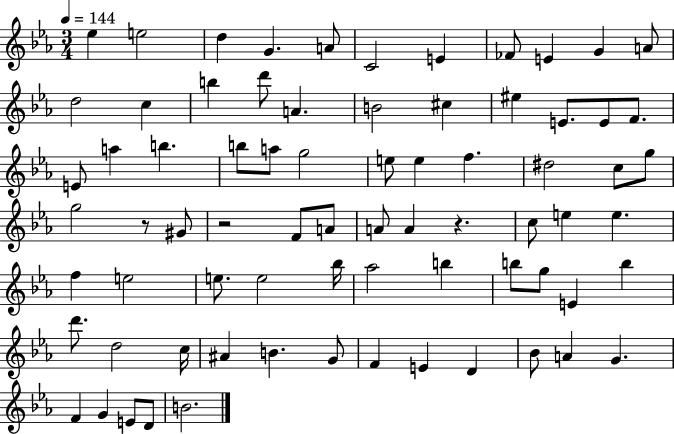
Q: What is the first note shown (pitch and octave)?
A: Eb5